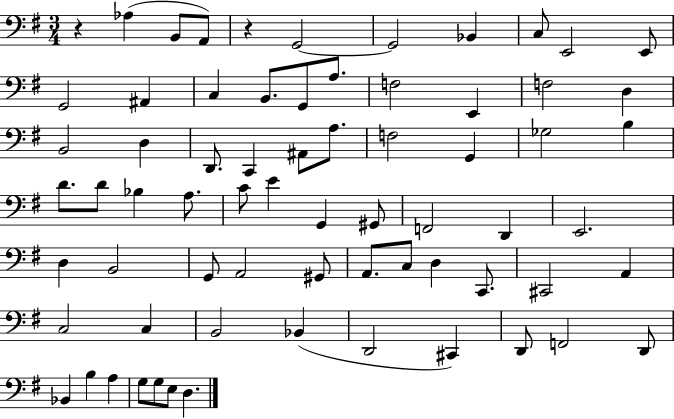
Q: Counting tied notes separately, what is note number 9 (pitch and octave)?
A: E2